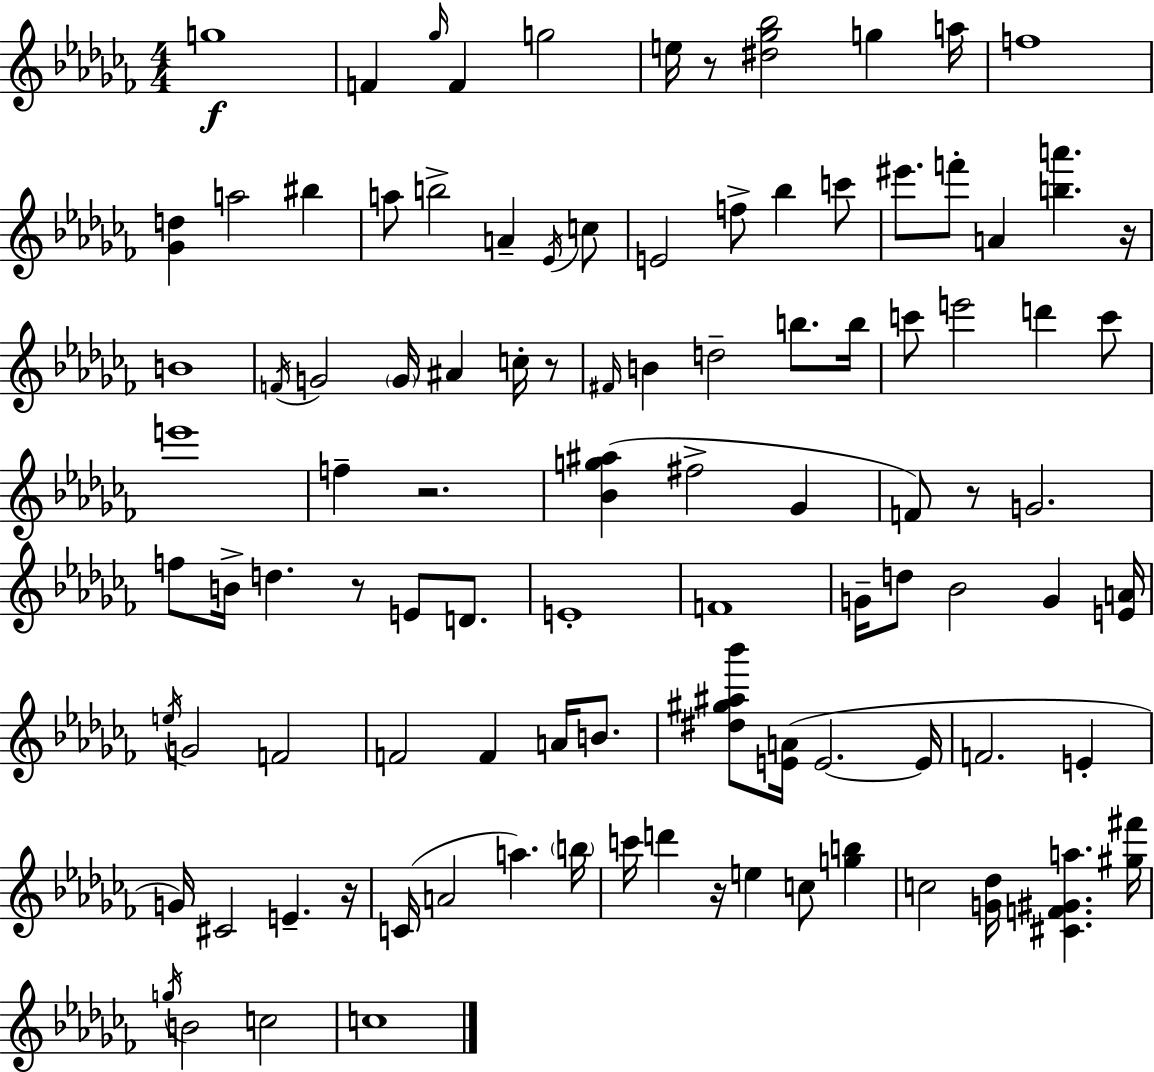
G5/w F4/q {Gb5/s} F4/q G5/h E5/s R/e [D#5,Gb5,Bb5]/h G5/q A5/s F5/w [Gb4,D5]/q A5/h B#5/q A5/e B5/h A4/q {Eb4/s} C5/e E4/h F5/e Bb5/q C6/e E#6/e. F6/e A4/q [B5,A6]/q. R/s B4/w {F4/s} G4/h G4/s A#4/q C5/s R/e {F#4/s} B4/q D5/h B5/e. B5/s C6/e E6/h D6/q C6/e E6/w F5/q R/h. [Bb4,G5,A#5]/q F#5/h Gb4/q F4/e R/e G4/h. F5/e B4/s D5/q. R/e E4/e D4/e. E4/w F4/w G4/s D5/e Bb4/h G4/q [E4,A4]/s {E5/s} G4/h F4/h F4/h F4/q A4/s B4/e. [D#5,G#5,A#5,Bb6]/e [E4,A4]/s E4/h. E4/s F4/h. E4/q G4/s C#4/h E4/q. R/s C4/s A4/h A5/q. B5/s C6/s D6/q R/s E5/q C5/e [G5,B5]/q C5/h [G4,Db5]/s [C#4,F4,G#4,A5]/q. [G#5,F#6]/s {G5/s} B4/h C5/h C5/w